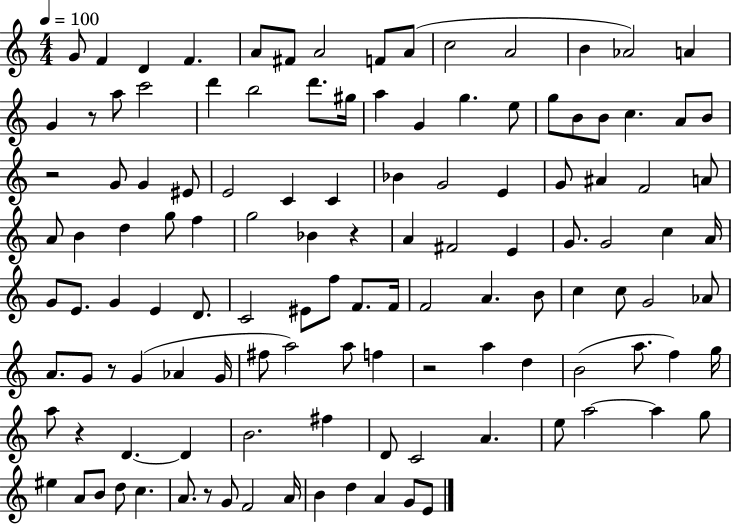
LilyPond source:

{
  \clef treble
  \numericTimeSignature
  \time 4/4
  \key c \major
  \tempo 4 = 100
  g'8 f'4 d'4 f'4. | a'8 fis'8 a'2 f'8 a'8( | c''2 a'2 | b'4 aes'2) a'4 | \break g'4 r8 a''8 c'''2 | d'''4 b''2 d'''8. gis''16 | a''4 g'4 g''4. e''8 | g''8 b'8 b'8 c''4. a'8 b'8 | \break r2 g'8 g'4 eis'8 | e'2 c'4 c'4 | bes'4 g'2 e'4 | g'8 ais'4 f'2 a'8 | \break a'8 b'4 d''4 g''8 f''4 | g''2 bes'4 r4 | a'4 fis'2 e'4 | g'8. g'2 c''4 a'16 | \break g'8 e'8. g'4 e'4 d'8. | c'2 eis'8 f''8 f'8. f'16 | f'2 a'4. b'8 | c''4 c''8 g'2 aes'8 | \break a'8. g'8 r8 g'4( aes'4 g'16 | fis''8 a''2) a''8 f''4 | r2 a''4 d''4 | b'2( a''8. f''4) g''16 | \break a''8 r4 d'4.~ d'4 | b'2. fis''4 | d'8 c'2 a'4. | e''8 a''2~ a''4 g''8 | \break eis''4 a'8 b'8 d''8 c''4. | a'8. r8 g'8 f'2 a'16 | b'4 d''4 a'4 g'8 e'8 | \bar "|."
}